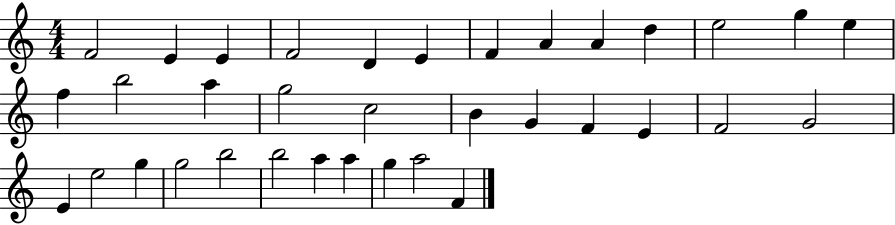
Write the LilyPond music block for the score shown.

{
  \clef treble
  \numericTimeSignature
  \time 4/4
  \key c \major
  f'2 e'4 e'4 | f'2 d'4 e'4 | f'4 a'4 a'4 d''4 | e''2 g''4 e''4 | \break f''4 b''2 a''4 | g''2 c''2 | b'4 g'4 f'4 e'4 | f'2 g'2 | \break e'4 e''2 g''4 | g''2 b''2 | b''2 a''4 a''4 | g''4 a''2 f'4 | \break \bar "|."
}